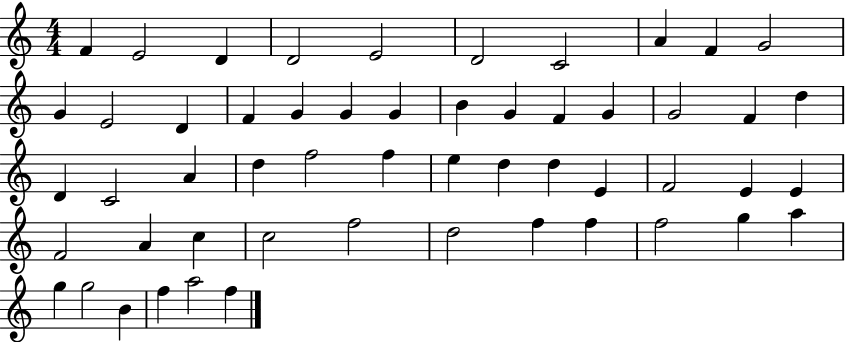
F4/q E4/h D4/q D4/h E4/h D4/h C4/h A4/q F4/q G4/h G4/q E4/h D4/q F4/q G4/q G4/q G4/q B4/q G4/q F4/q G4/q G4/h F4/q D5/q D4/q C4/h A4/q D5/q F5/h F5/q E5/q D5/q D5/q E4/q F4/h E4/q E4/q F4/h A4/q C5/q C5/h F5/h D5/h F5/q F5/q F5/h G5/q A5/q G5/q G5/h B4/q F5/q A5/h F5/q